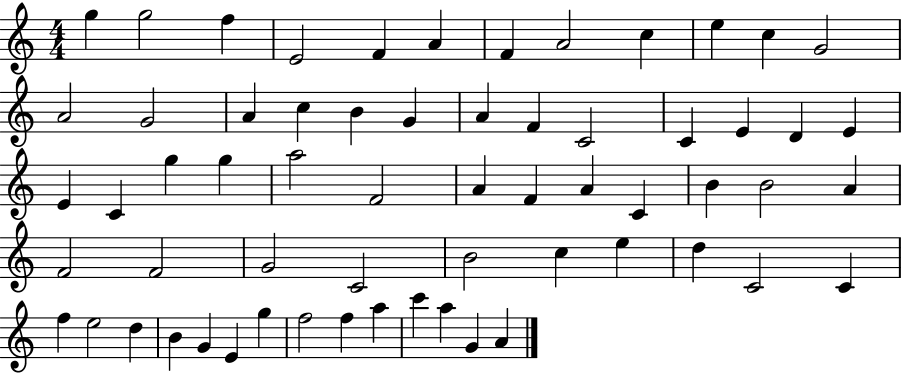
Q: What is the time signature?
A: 4/4